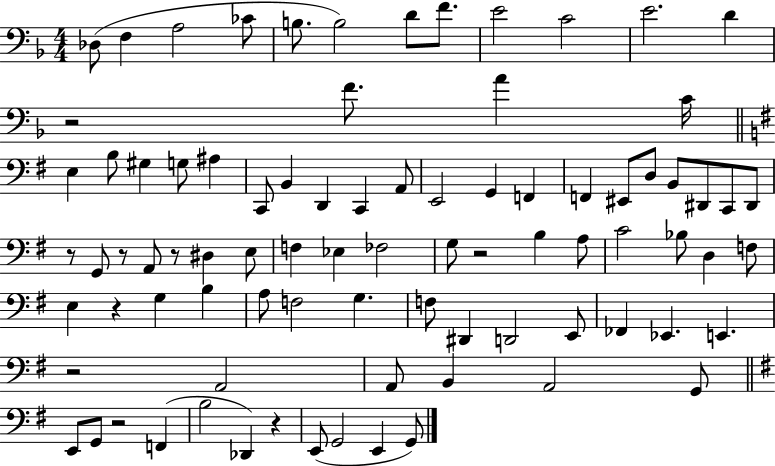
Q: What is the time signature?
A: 4/4